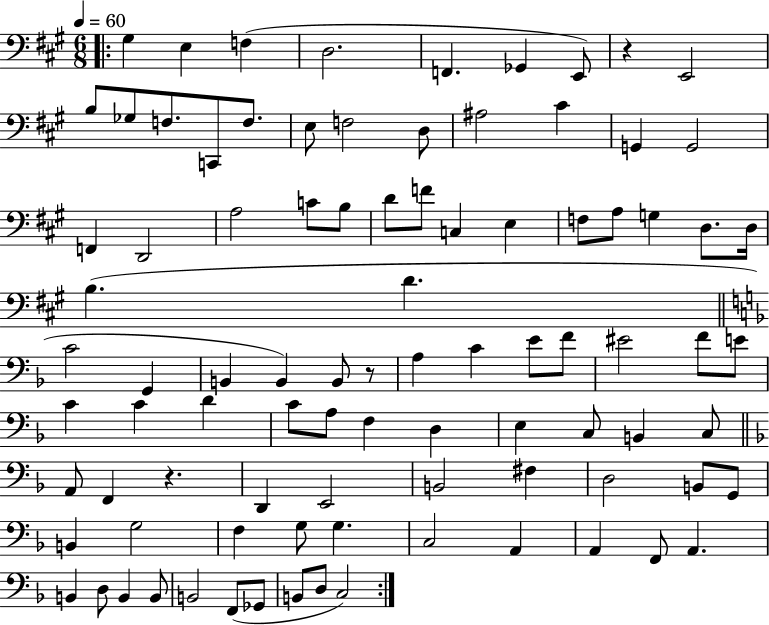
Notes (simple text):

G#3/q E3/q F3/q D3/h. F2/q. Gb2/q E2/e R/q E2/h B3/e Gb3/e F3/e. C2/e F3/e. E3/e F3/h D3/e A#3/h C#4/q G2/q G2/h F2/q D2/h A3/h C4/e B3/e D4/e F4/e C3/q E3/q F3/e A3/e G3/q D3/e. D3/s B3/q. D4/q. C4/h G2/q B2/q B2/q B2/e R/e A3/q C4/q E4/e F4/e E#4/h F4/e E4/e C4/q C4/q D4/q C4/e A3/e F3/q D3/q E3/q C3/e B2/q C3/e A2/e F2/q R/q. D2/q E2/h B2/h F#3/q D3/h B2/e G2/e B2/q G3/h F3/q G3/e G3/q. C3/h A2/q A2/q F2/e A2/q. B2/q D3/e B2/q B2/e B2/h F2/e Gb2/e B2/e D3/e C3/h